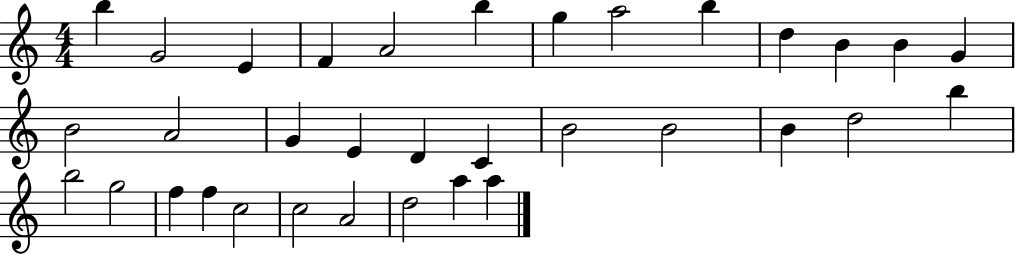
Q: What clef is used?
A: treble